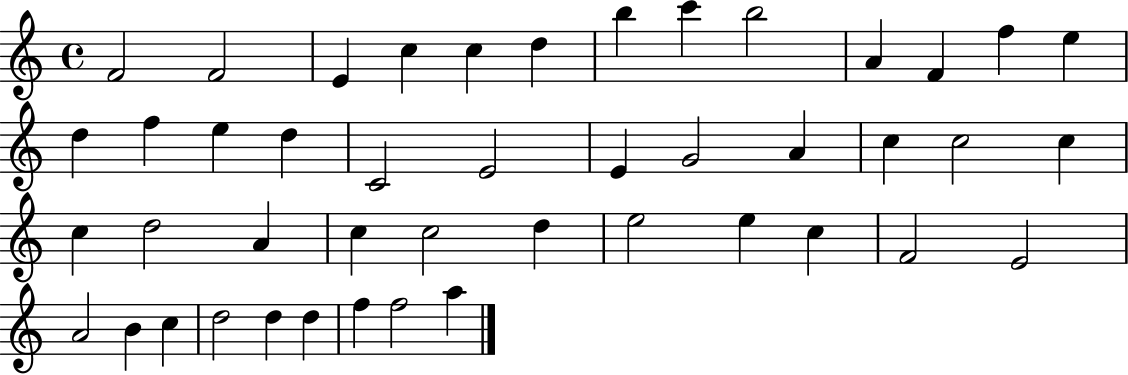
F4/h F4/h E4/q C5/q C5/q D5/q B5/q C6/q B5/h A4/q F4/q F5/q E5/q D5/q F5/q E5/q D5/q C4/h E4/h E4/q G4/h A4/q C5/q C5/h C5/q C5/q D5/h A4/q C5/q C5/h D5/q E5/h E5/q C5/q F4/h E4/h A4/h B4/q C5/q D5/h D5/q D5/q F5/q F5/h A5/q